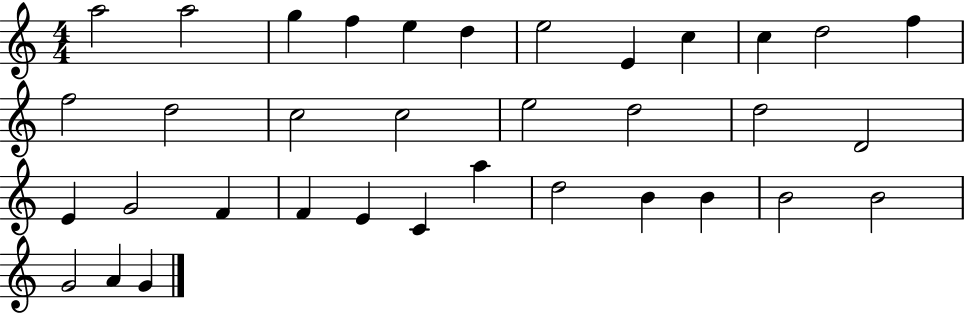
X:1
T:
M:4/4
L:1/8
K:C
a4 a4 | g2 f2 e2 d2 | e4 E2 c2 | c2 d4 f2 |
f4 d4 | c4 c4 | e4 d4 | d4 D4 |
E2 G4 F2 | F2 E2 C2 a2 | d4 B2 B2 | B4 B4 |
G4 A2 G2 |]